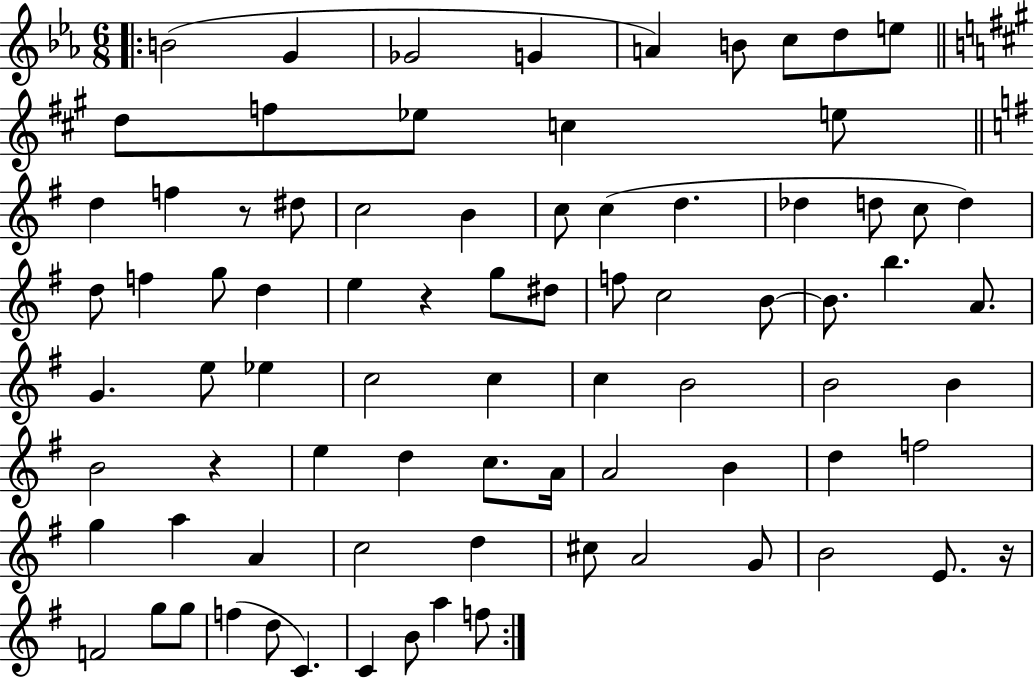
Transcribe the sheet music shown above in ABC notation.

X:1
T:
M:6/8
L:1/8
K:Eb
|: (=B4 G2 | _G4 =G2 | =A2) =B c d =e ||
K:A
d =f _e =c2 =e ||
K:Em
d2 =f2 z ^d | c4 B2 | c (c2 d3 | _d2 =d c =d2) |
d =f2 g d2 | e2 z2 g ^d | =f c4 B- | B3/2 b3 A3/2 |
G3 e _e2 | c4 c2 | c2 B4 | B4 B2 |
B4 z2 | e2 d2 c3/2 A/2 | A4 B2 | d2 =f4 |
g2 a2 A2 | c4 d2 | ^c A4 G | B4 E3/2 z/2 |
=F4 g g | (=f2 d C3) | C2 B a2 =f :|